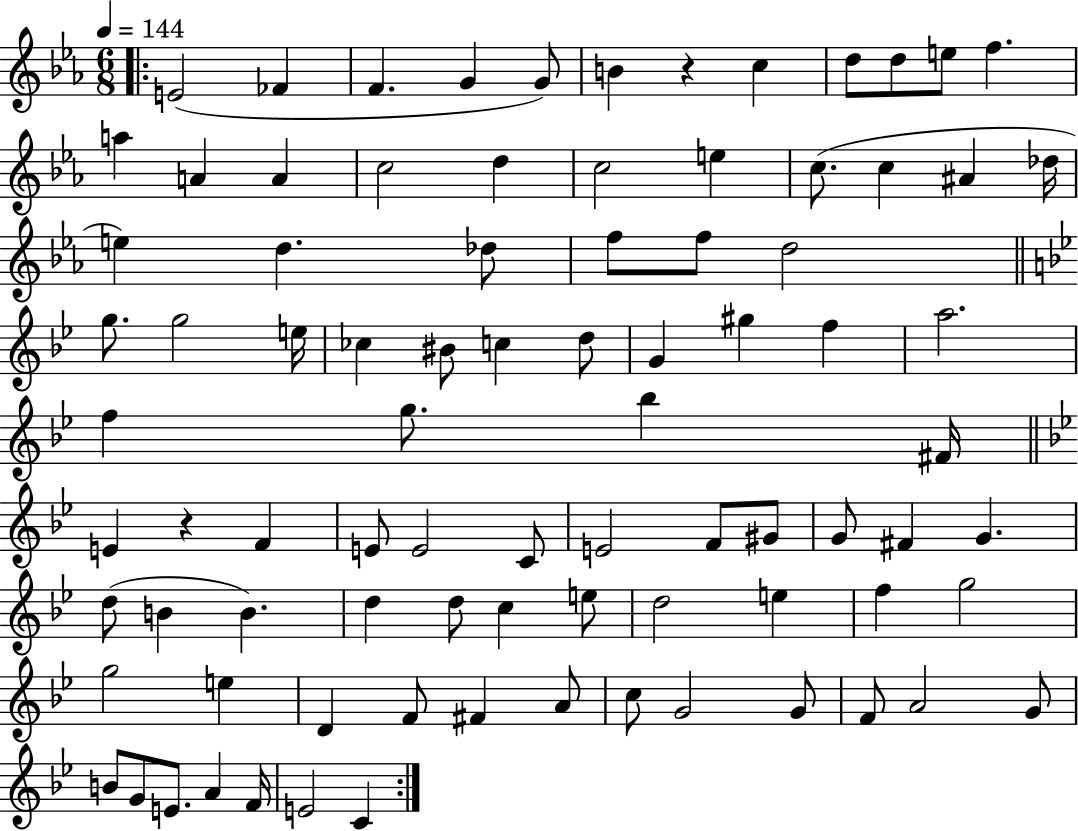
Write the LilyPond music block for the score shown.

{
  \clef treble
  \numericTimeSignature
  \time 6/8
  \key ees \major
  \tempo 4 = 144
  \repeat volta 2 { \bar ".|:" e'2( fes'4 | f'4. g'4 g'8) | b'4 r4 c''4 | d''8 d''8 e''8 f''4. | \break a''4 a'4 a'4 | c''2 d''4 | c''2 e''4 | c''8.( c''4 ais'4 des''16 | \break e''4) d''4. des''8 | f''8 f''8 d''2 | \bar "||" \break \key bes \major g''8. g''2 e''16 | ces''4 bis'8 c''4 d''8 | g'4 gis''4 f''4 | a''2. | \break f''4 g''8. bes''4 fis'16 | \bar "||" \break \key bes \major e'4 r4 f'4 | e'8 e'2 c'8 | e'2 f'8 gis'8 | g'8 fis'4 g'4. | \break d''8( b'4 b'4.) | d''4 d''8 c''4 e''8 | d''2 e''4 | f''4 g''2 | \break g''2 e''4 | d'4 f'8 fis'4 a'8 | c''8 g'2 g'8 | f'8 a'2 g'8 | \break b'8 g'8 e'8. a'4 f'16 | e'2 c'4 | }
}